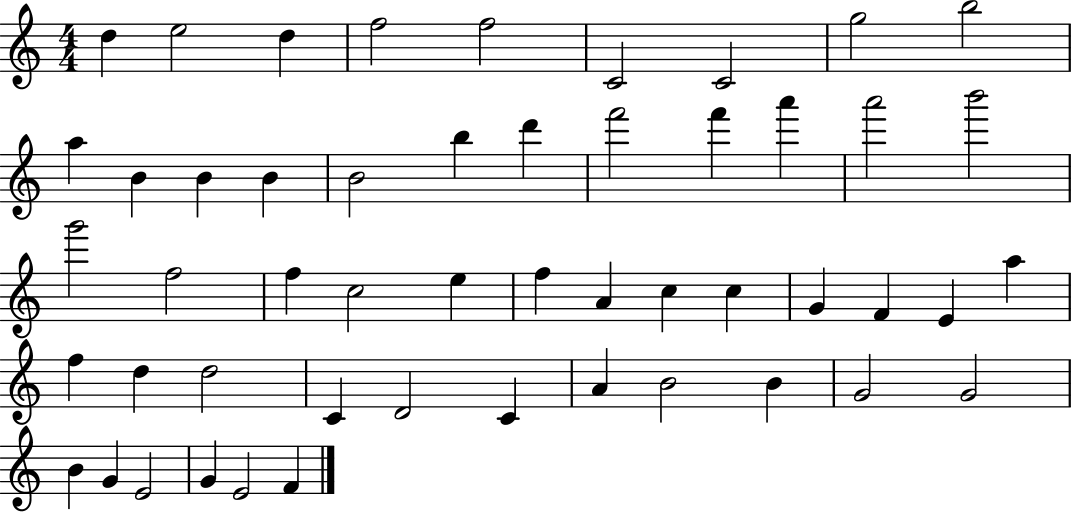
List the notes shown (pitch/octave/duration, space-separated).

D5/q E5/h D5/q F5/h F5/h C4/h C4/h G5/h B5/h A5/q B4/q B4/q B4/q B4/h B5/q D6/q F6/h F6/q A6/q A6/h B6/h G6/h F5/h F5/q C5/h E5/q F5/q A4/q C5/q C5/q G4/q F4/q E4/q A5/q F5/q D5/q D5/h C4/q D4/h C4/q A4/q B4/h B4/q G4/h G4/h B4/q G4/q E4/h G4/q E4/h F4/q